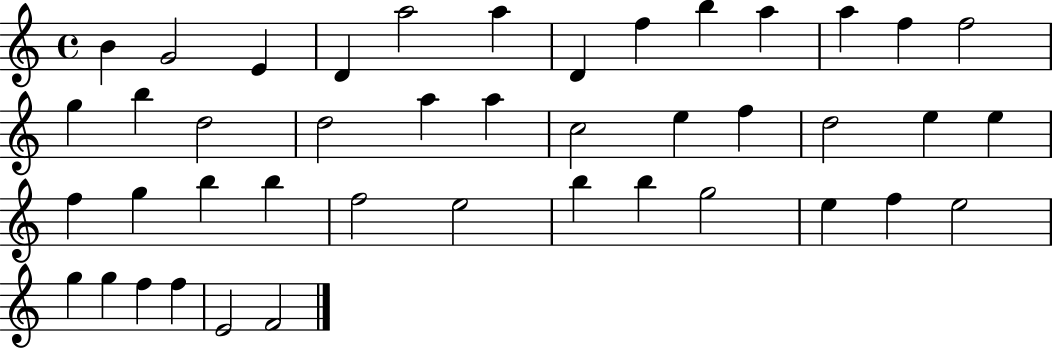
{
  \clef treble
  \time 4/4
  \defaultTimeSignature
  \key c \major
  b'4 g'2 e'4 | d'4 a''2 a''4 | d'4 f''4 b''4 a''4 | a''4 f''4 f''2 | \break g''4 b''4 d''2 | d''2 a''4 a''4 | c''2 e''4 f''4 | d''2 e''4 e''4 | \break f''4 g''4 b''4 b''4 | f''2 e''2 | b''4 b''4 g''2 | e''4 f''4 e''2 | \break g''4 g''4 f''4 f''4 | e'2 f'2 | \bar "|."
}